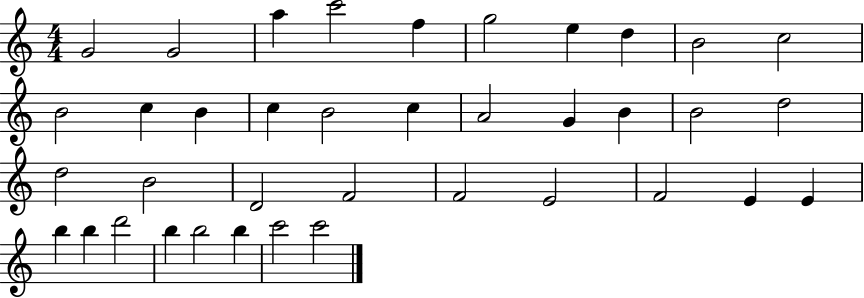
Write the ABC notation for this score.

X:1
T:
M:4/4
L:1/8
K:C
G4 G4 | a2 c'4 f2 | g4 e2 d2 | B4 c4 |
B4 c2 B2 | c2 B4 c2 | A4 G2 B2 | B4 d4 |
d4 B4 | D4 F4 | F4 E4 | F4 E2 E2 |
b2 b2 d'4 | b2 b4 b2 | c'4 c'4 |]